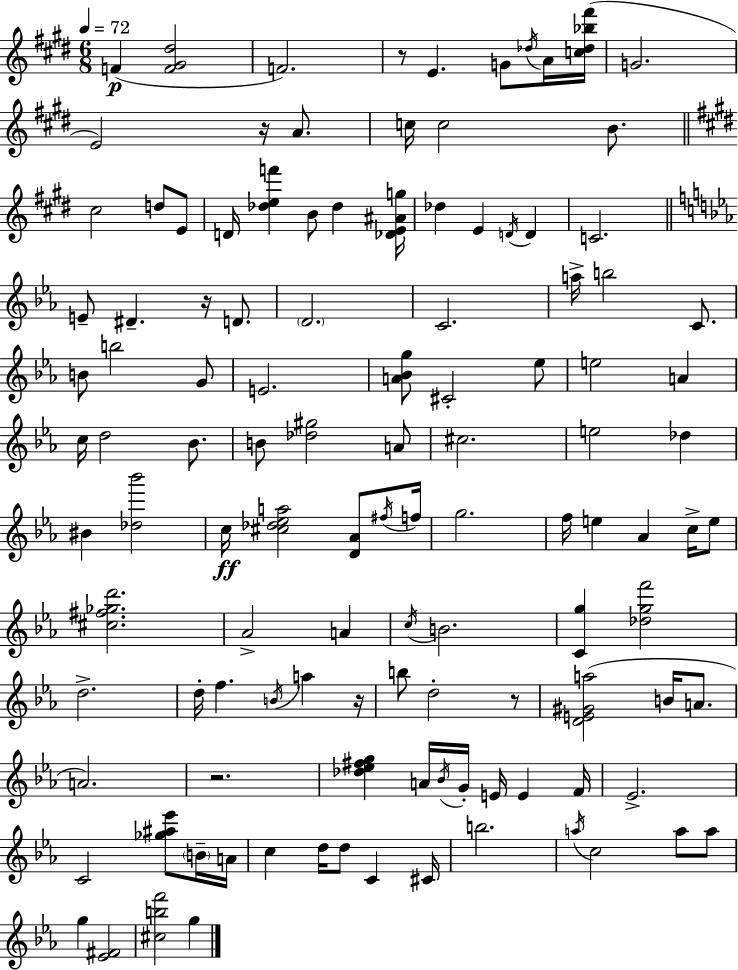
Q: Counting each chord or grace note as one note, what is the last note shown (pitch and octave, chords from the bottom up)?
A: G5